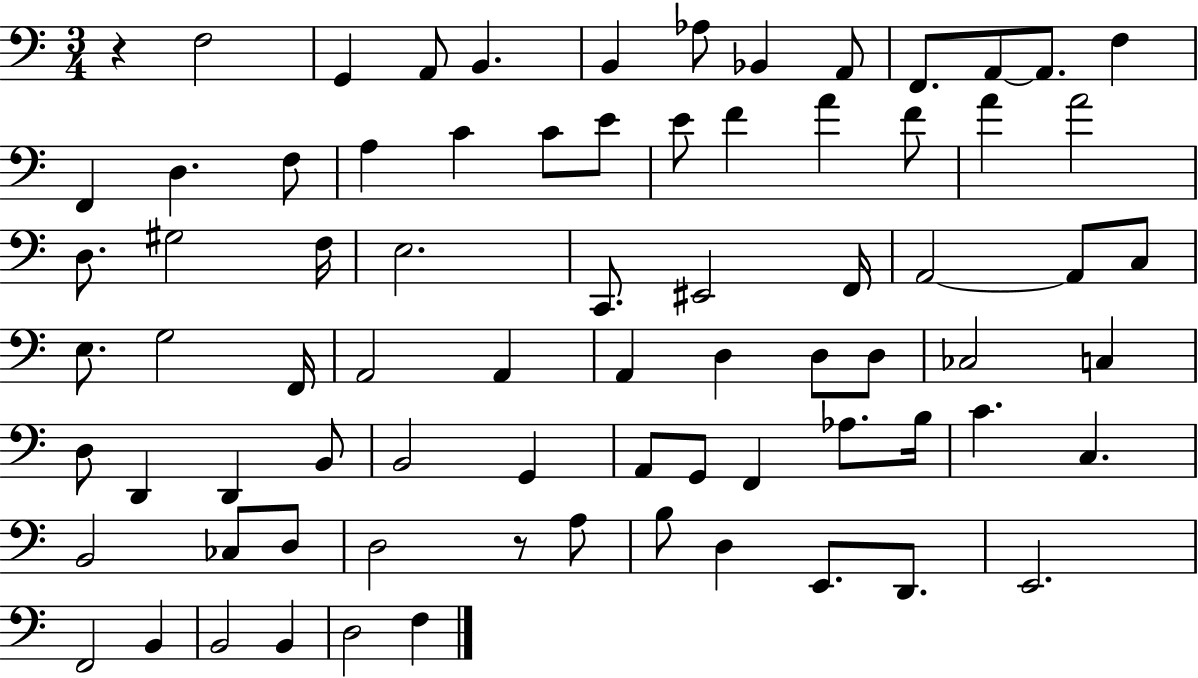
R/q F3/h G2/q A2/e B2/q. B2/q Ab3/e Bb2/q A2/e F2/e. A2/e A2/e. F3/q F2/q D3/q. F3/e A3/q C4/q C4/e E4/e E4/e F4/q A4/q F4/e A4/q A4/h D3/e. G#3/h F3/s E3/h. C2/e. E#2/h F2/s A2/h A2/e C3/e E3/e. G3/h F2/s A2/h A2/q A2/q D3/q D3/e D3/e Cb3/h C3/q D3/e D2/q D2/q B2/e B2/h G2/q A2/e G2/e F2/q Ab3/e. B3/s C4/q. C3/q. B2/h Cb3/e D3/e D3/h R/e A3/e B3/e D3/q E2/e. D2/e. E2/h. F2/h B2/q B2/h B2/q D3/h F3/q